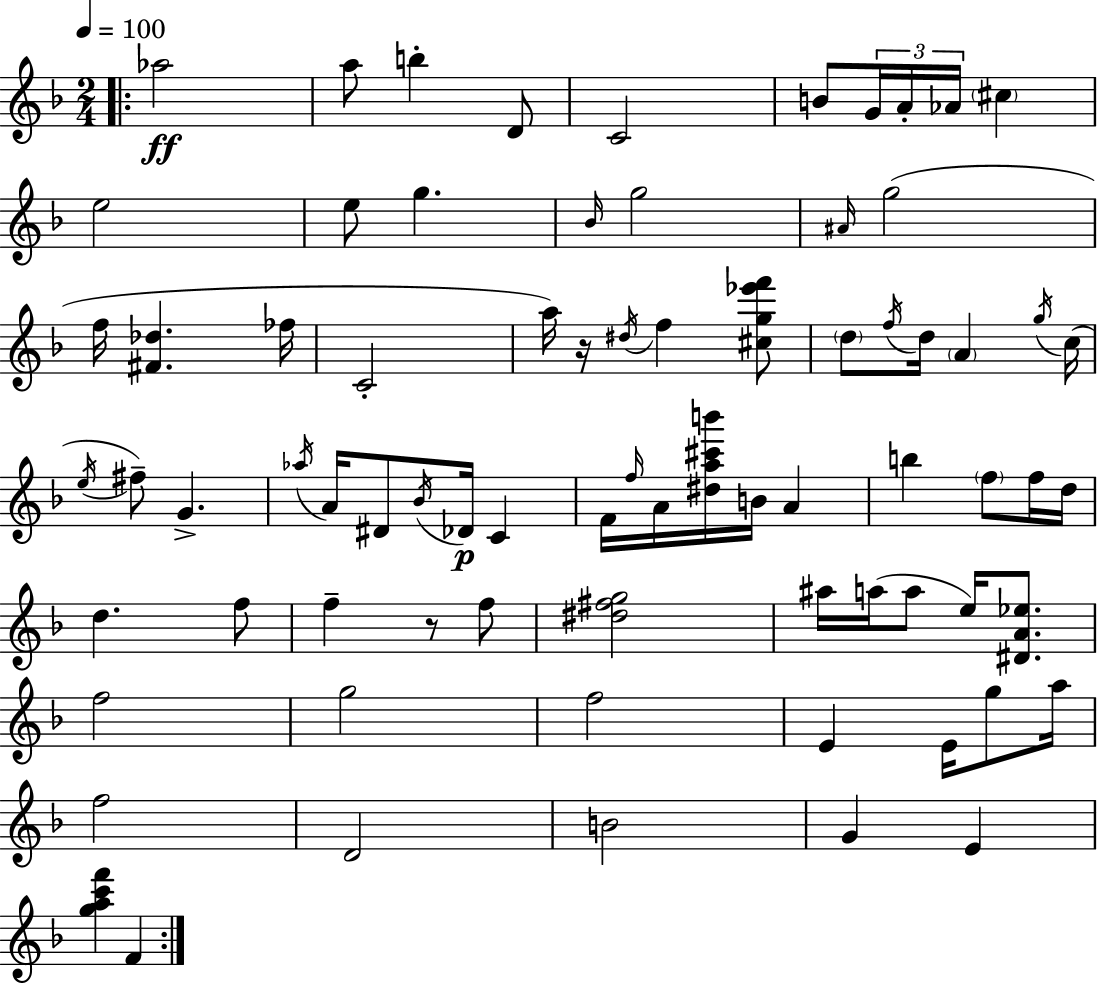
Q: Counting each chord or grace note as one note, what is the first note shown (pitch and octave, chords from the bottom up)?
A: Ab5